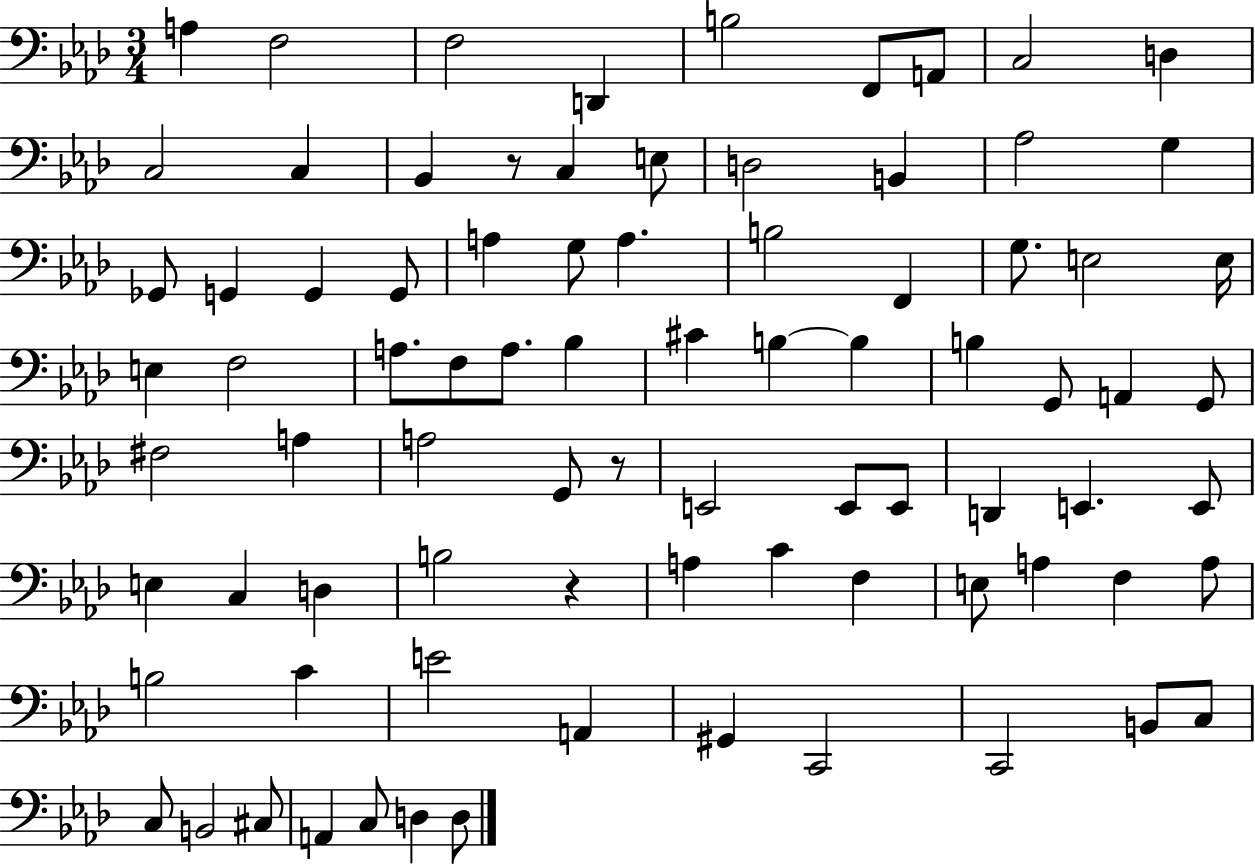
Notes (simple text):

A3/q F3/h F3/h D2/q B3/h F2/e A2/e C3/h D3/q C3/h C3/q Bb2/q R/e C3/q E3/e D3/h B2/q Ab3/h G3/q Gb2/e G2/q G2/q G2/e A3/q G3/e A3/q. B3/h F2/q G3/e. E3/h E3/s E3/q F3/h A3/e. F3/e A3/e. Bb3/q C#4/q B3/q B3/q B3/q G2/e A2/q G2/e F#3/h A3/q A3/h G2/e R/e E2/h E2/e E2/e D2/q E2/q. E2/e E3/q C3/q D3/q B3/h R/q A3/q C4/q F3/q E3/e A3/q F3/q A3/e B3/h C4/q E4/h A2/q G#2/q C2/h C2/h B2/e C3/e C3/e B2/h C#3/e A2/q C3/e D3/q D3/e